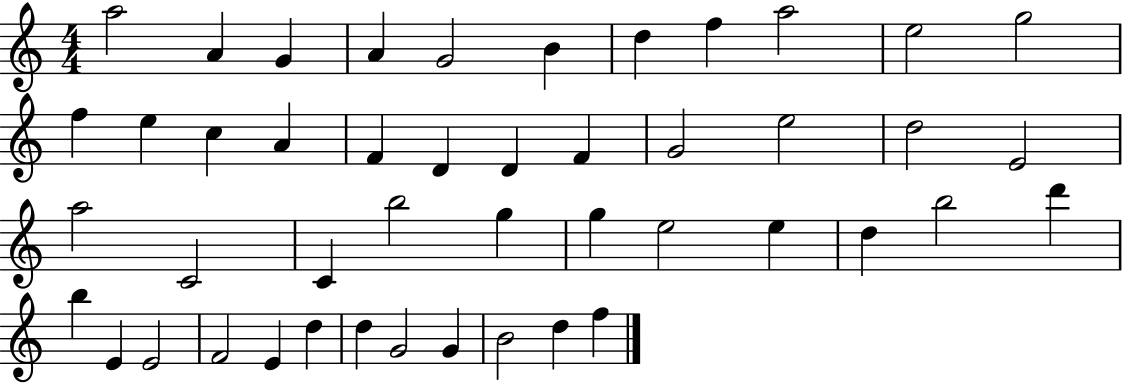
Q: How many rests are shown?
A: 0